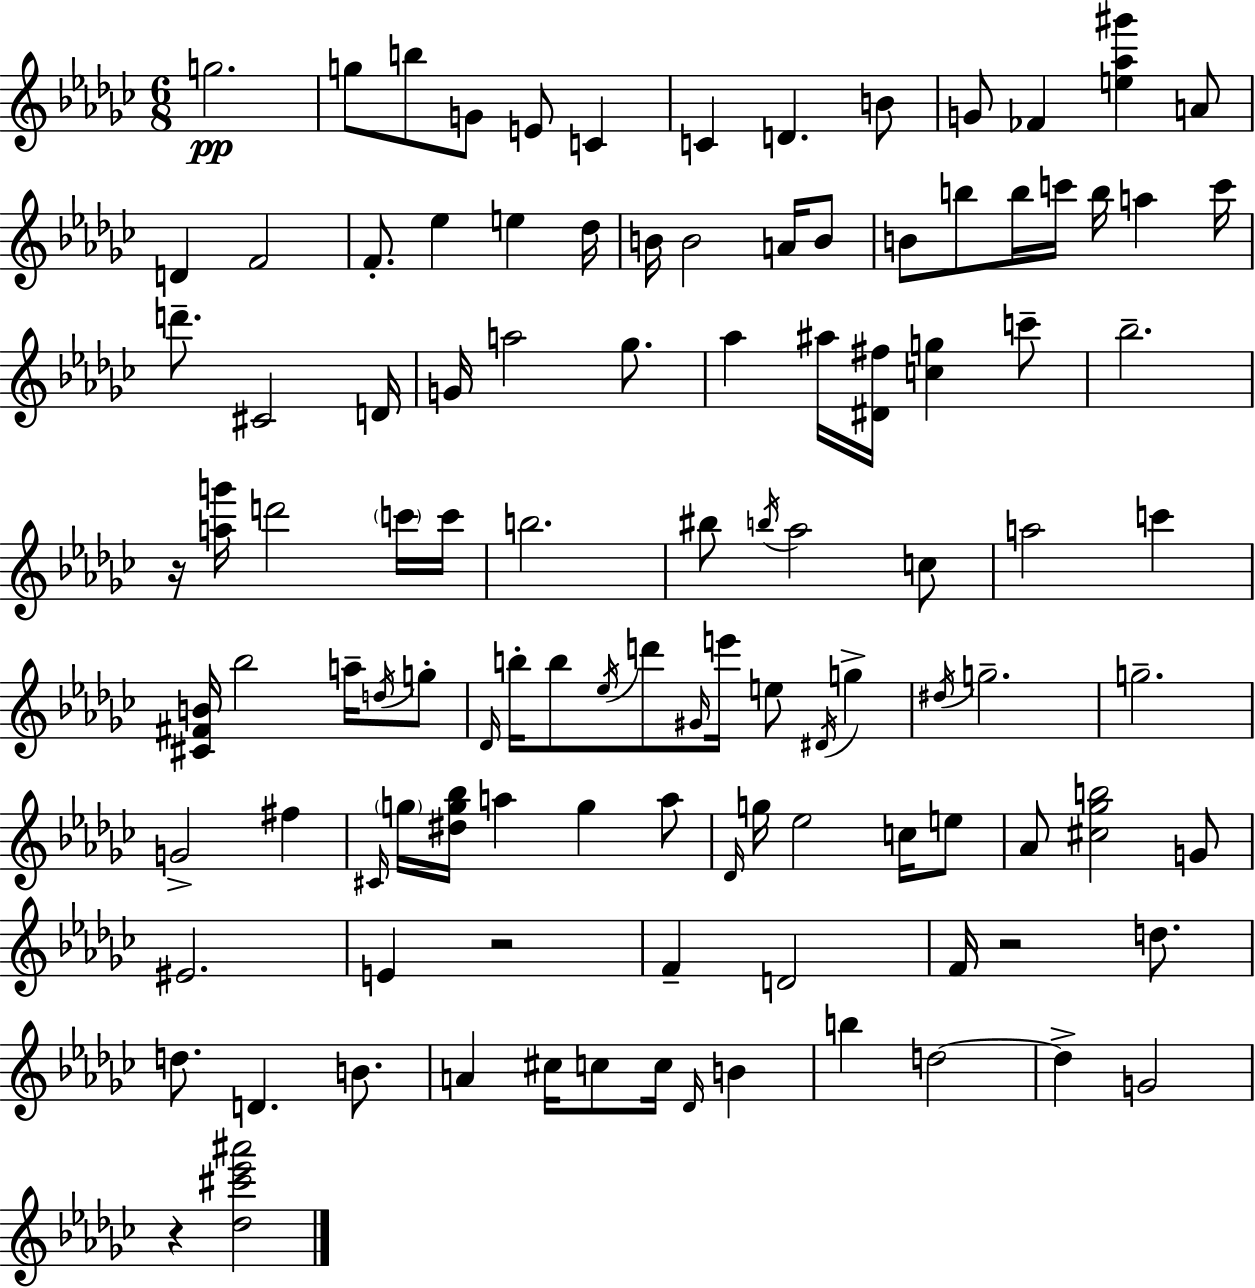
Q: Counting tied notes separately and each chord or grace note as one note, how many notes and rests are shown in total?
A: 111